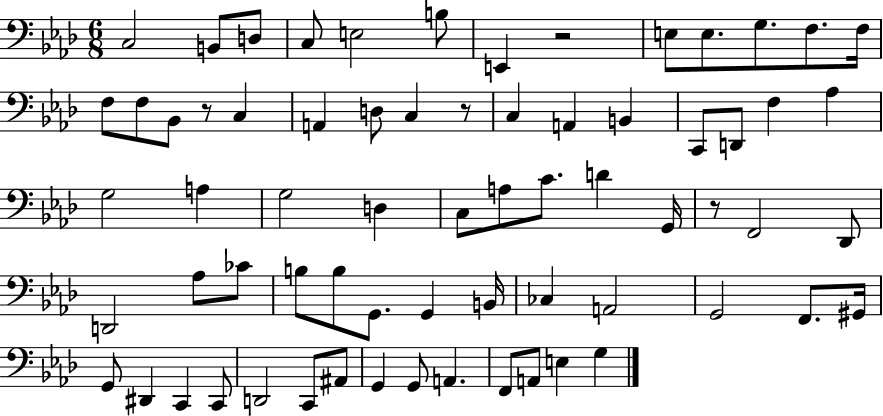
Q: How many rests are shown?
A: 4